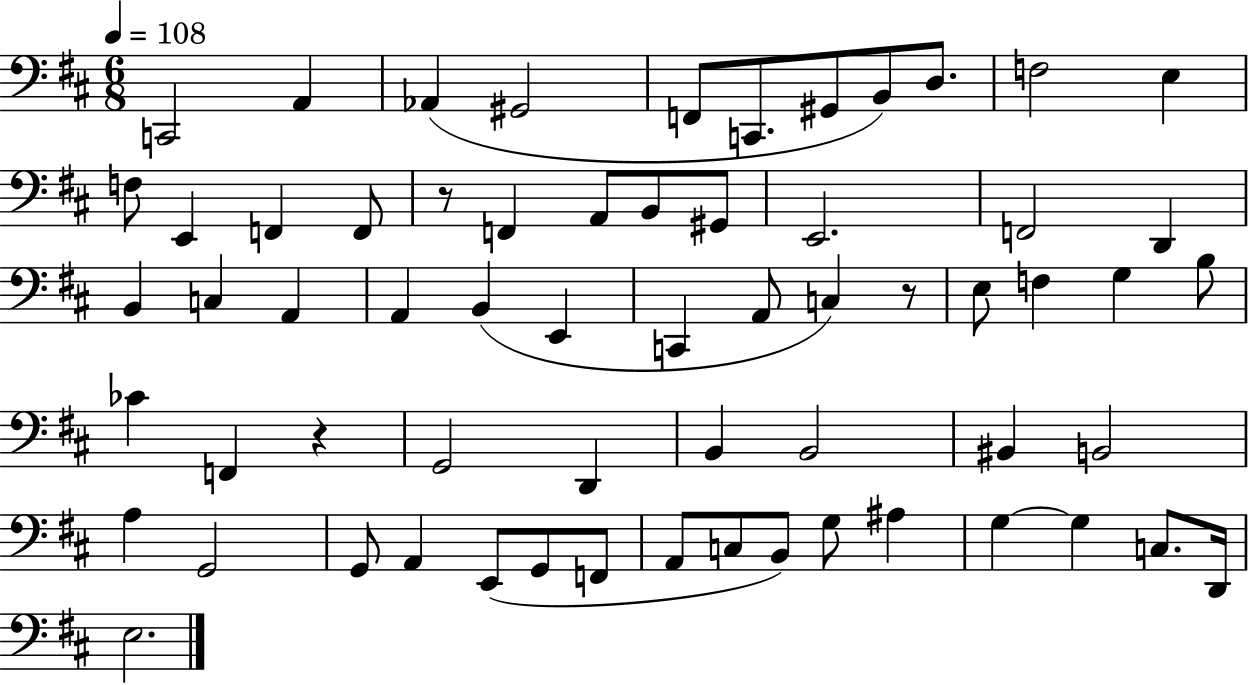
C2/h A2/q Ab2/q G#2/h F2/e C2/e. G#2/e B2/e D3/e. F3/h E3/q F3/e E2/q F2/q F2/e R/e F2/q A2/e B2/e G#2/e E2/h. F2/h D2/q B2/q C3/q A2/q A2/q B2/q E2/q C2/q A2/e C3/q R/e E3/e F3/q G3/q B3/e Cb4/q F2/q R/q G2/h D2/q B2/q B2/h B#2/q B2/h A3/q G2/h G2/e A2/q E2/e G2/e F2/e A2/e C3/e B2/e G3/e A#3/q G3/q G3/q C3/e. D2/s E3/h.